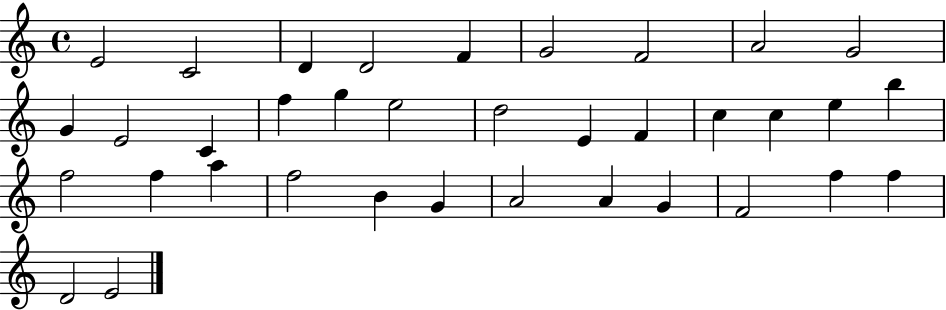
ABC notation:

X:1
T:
M:C
L:1/8
K:C
E4 C4 | D2 D4 F2 | G4 F4 | A4 G4 |
G2 E4 C2 | f2 g2 e4 | d4 E2 F2 | c2 c2 e2 b2 |
f4 f2 a2 | f4 B2 G2 | A4 A2 G2 | F4 f2 f2 |
D4 E4 |]